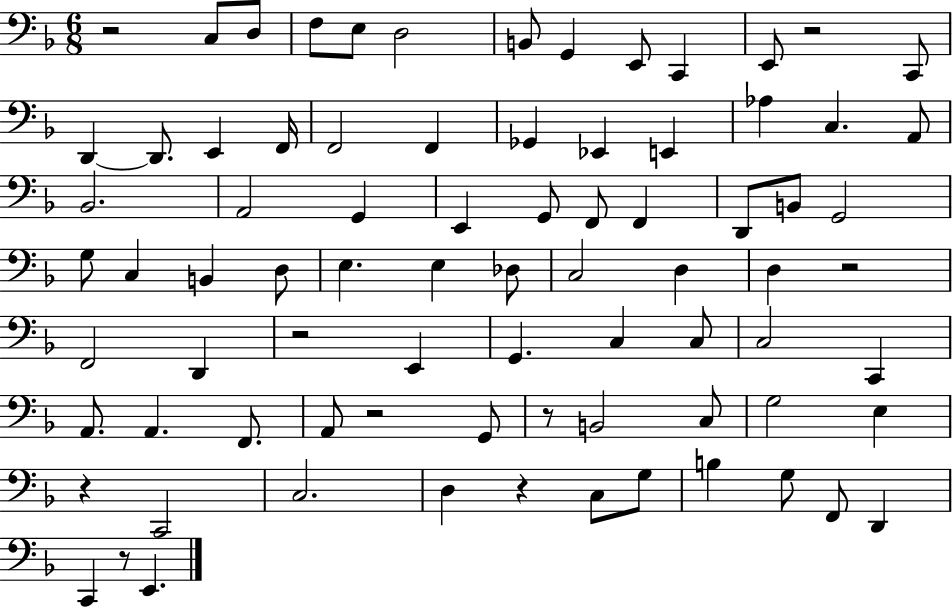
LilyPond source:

{
  \clef bass
  \numericTimeSignature
  \time 6/8
  \key f \major
  r2 c8 d8 | f8 e8 d2 | b,8 g,4 e,8 c,4 | e,8 r2 c,8 | \break d,4~ d,8. e,4 f,16 | f,2 f,4 | ges,4 ees,4 e,4 | aes4 c4. a,8 | \break bes,2. | a,2 g,4 | e,4 g,8 f,8 f,4 | d,8 b,8 g,2 | \break g8 c4 b,4 d8 | e4. e4 des8 | c2 d4 | d4 r2 | \break f,2 d,4 | r2 e,4 | g,4. c4 c8 | c2 c,4 | \break a,8. a,4. f,8. | a,8 r2 g,8 | r8 b,2 c8 | g2 e4 | \break r4 c,2 | c2. | d4 r4 c8 g8 | b4 g8 f,8 d,4 | \break c,4 r8 e,4. | \bar "|."
}